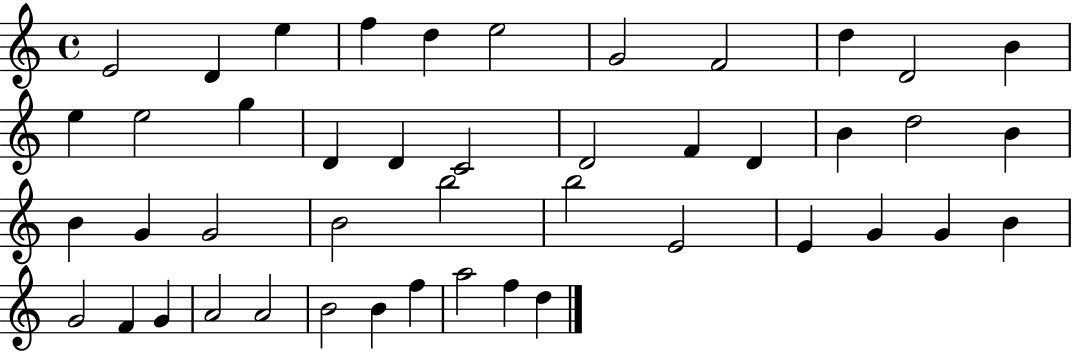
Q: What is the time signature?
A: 4/4